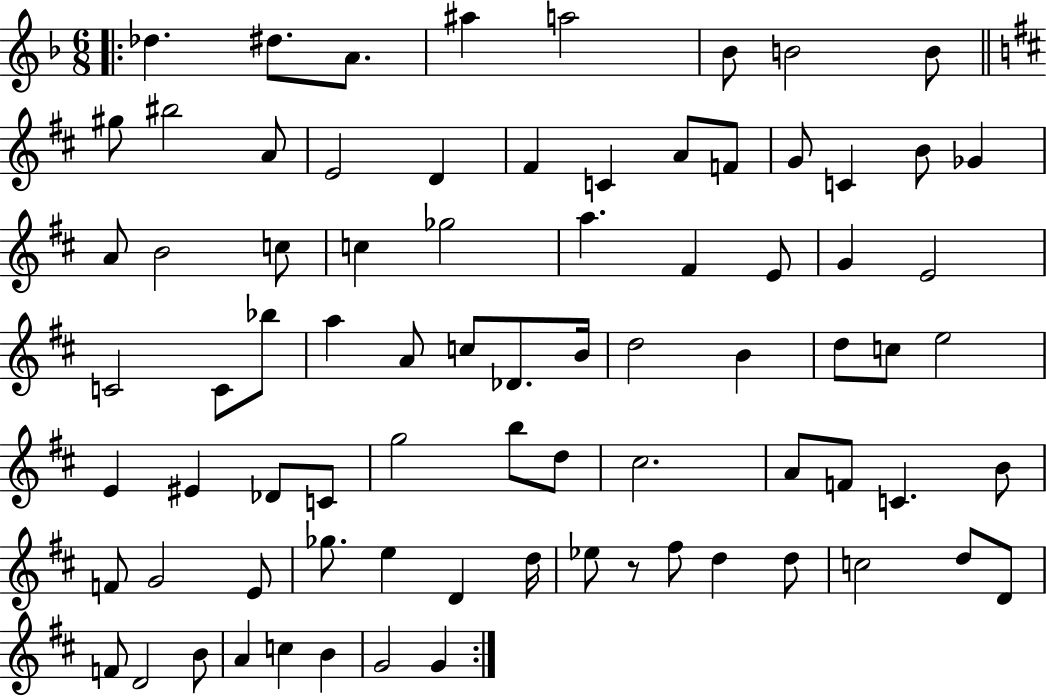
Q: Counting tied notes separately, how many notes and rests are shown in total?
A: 79